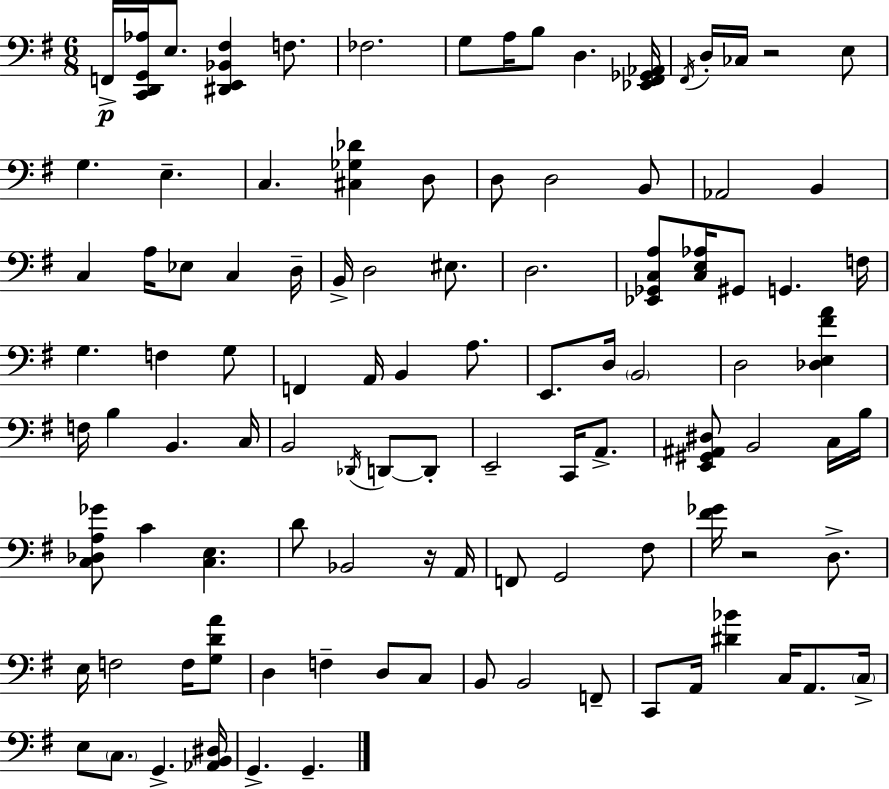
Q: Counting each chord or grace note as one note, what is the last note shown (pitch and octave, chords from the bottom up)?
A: G2